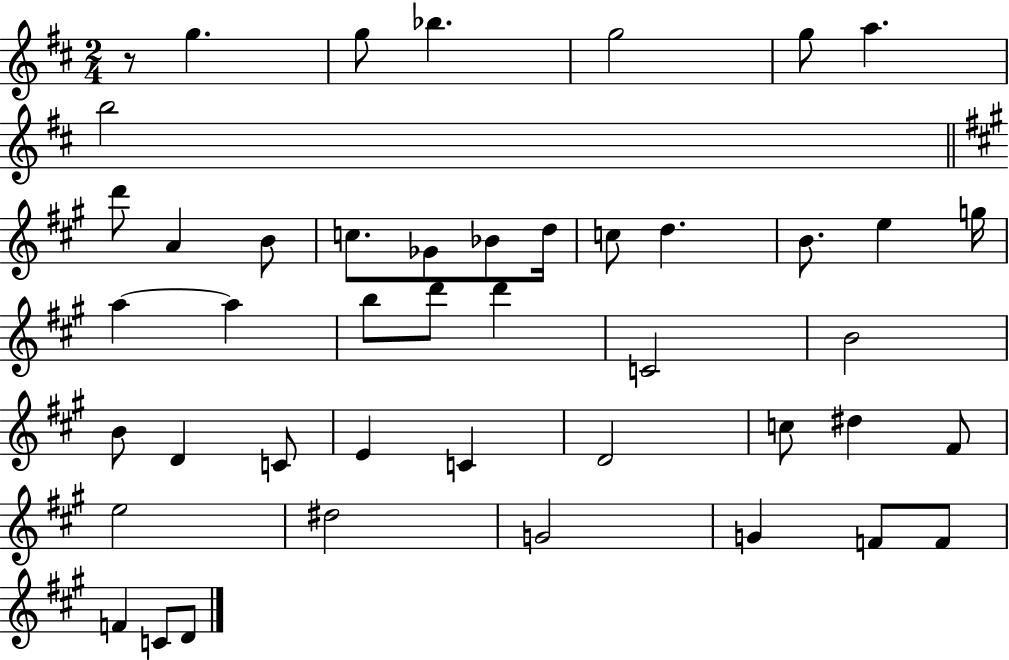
X:1
T:
M:2/4
L:1/8
K:D
z g3 | g _b3 | g4 | g a3 |
b4 ||
K:A
d' A2 B | =c3/2 _G _B d/2 | =c d3 | B3/2 e2 =g/2 |
a2- a2 | b d' d'2 | =C4 | B4 |
B D2 =C | E2 =C2 | D4 | =c ^d2 F |
e4 | ^d4 | =G4 | =G2 =F =F |
=F2 =C D |]